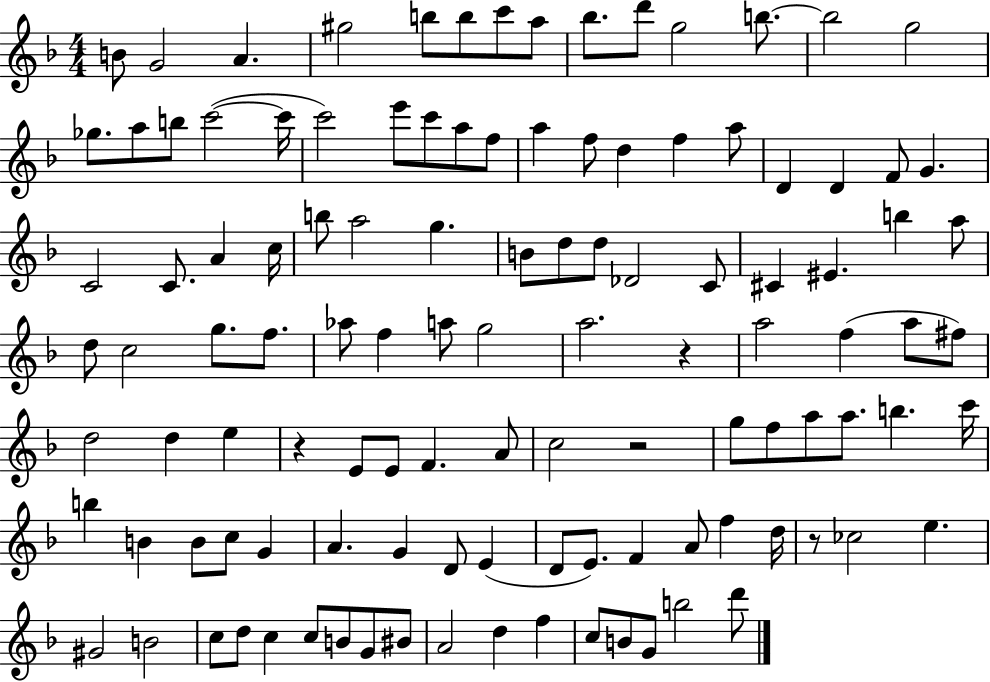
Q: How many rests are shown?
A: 4